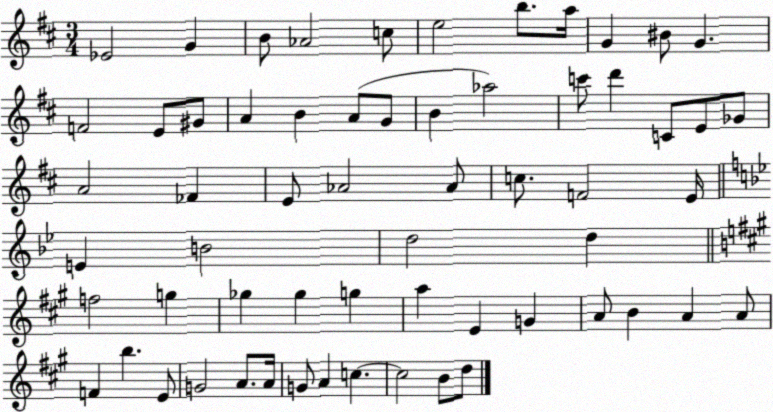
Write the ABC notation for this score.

X:1
T:
M:3/4
L:1/8
K:D
_E4 G2 | B _A4 =c | e4 b3/2 a/2 | G2 ^B G3 |
=F4 E ^G | A2 B2 (A G | B2 _a4) | =c' d'2 =C E _G |
A4 _F2 | E _A4 _A | =c3/2 =F4 E/2 ||
K:Bb
=E2 =B4 | d4 d2 ||
K:A
=f4 =g2 | _g2 _g2 =g2 | a2 E2 =G2 | A B2 A2 A |
=F2 b3 E | =G4 A3/2 A/2 | =G A2 =c3- | =c4 B d |]